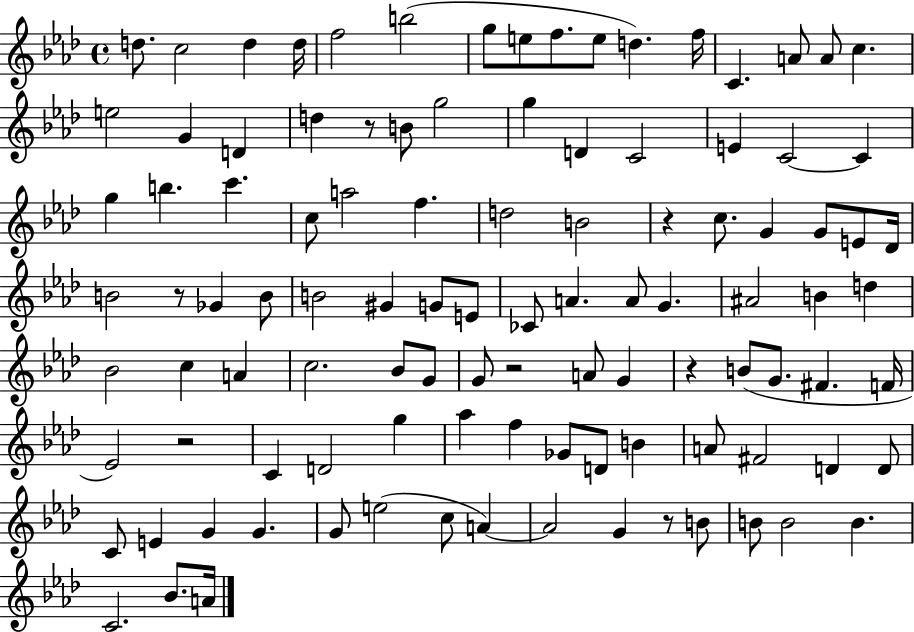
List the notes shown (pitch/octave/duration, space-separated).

D5/e. C5/h D5/q D5/s F5/h B5/h G5/e E5/e F5/e. E5/e D5/q. F5/s C4/q. A4/e A4/e C5/q. E5/h G4/q D4/q D5/q R/e B4/e G5/h G5/q D4/q C4/h E4/q C4/h C4/q G5/q B5/q. C6/q. C5/e A5/h F5/q. D5/h B4/h R/q C5/e. G4/q G4/e E4/e Db4/s B4/h R/e Gb4/q B4/e B4/h G#4/q G4/e E4/e Cb4/e A4/q. A4/e G4/q. A#4/h B4/q D5/q Bb4/h C5/q A4/q C5/h. Bb4/e G4/e G4/e R/h A4/e G4/q R/q B4/e G4/e. F#4/q. F4/s Eb4/h R/h C4/q D4/h G5/q Ab5/q F5/q Gb4/e D4/e B4/q A4/e F#4/h D4/q D4/e C4/e E4/q G4/q G4/q. G4/e E5/h C5/e A4/q A4/h G4/q R/e B4/e B4/e B4/h B4/q. C4/h. Bb4/e. A4/s